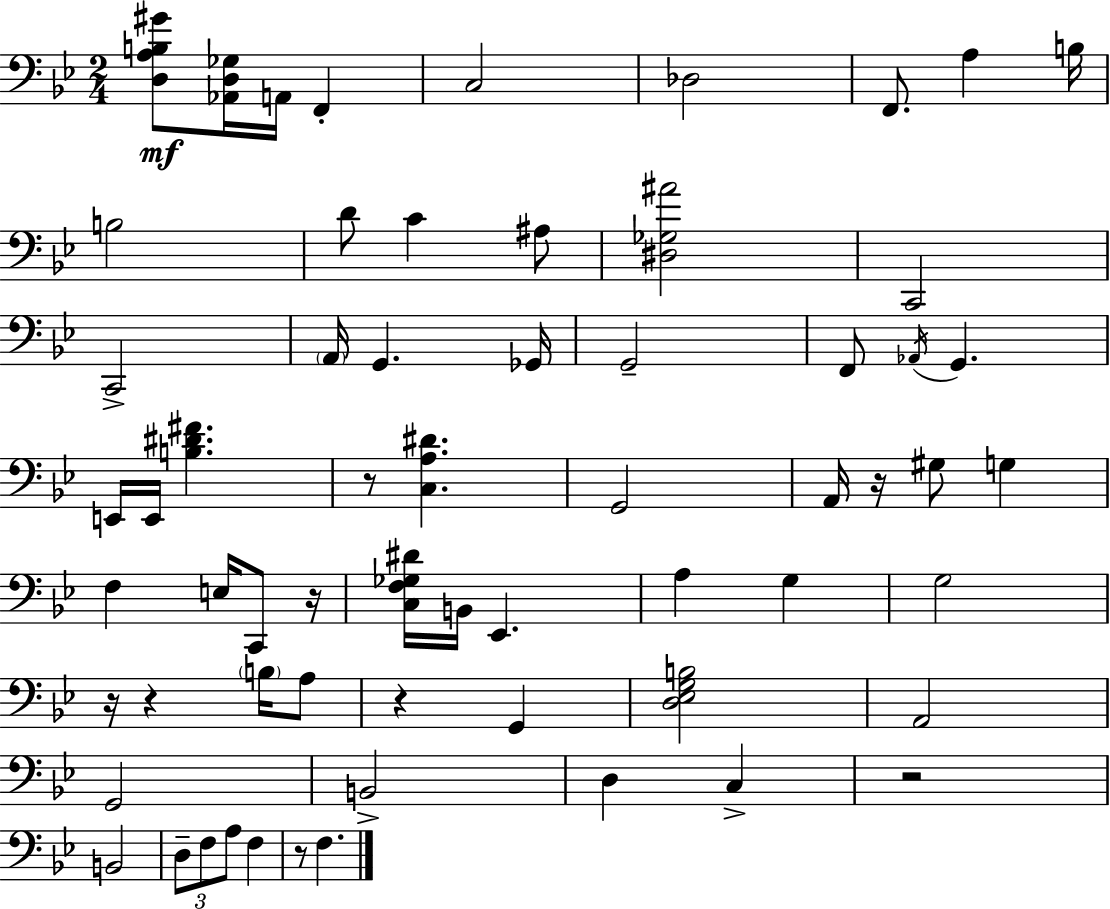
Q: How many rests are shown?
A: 8